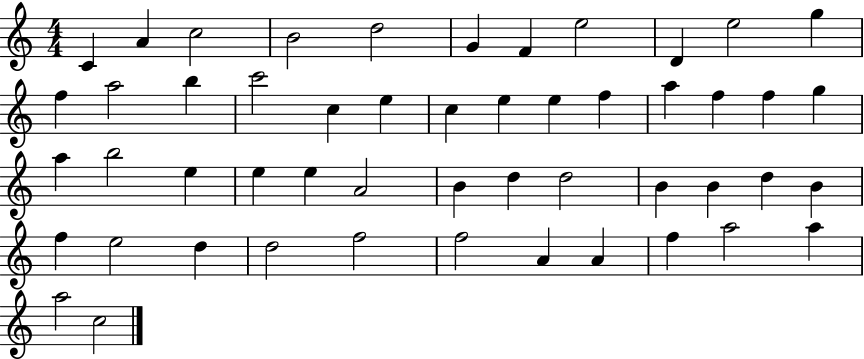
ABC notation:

X:1
T:
M:4/4
L:1/8
K:C
C2 A2 c4 | B4 d4 | G2 F2 e4 | D2 e4 g2 |
f2 a4 b2 | c'4 c2 e2 | c2 e2 e2 f2 | a2 f2 f2 g2 |
a2 b4 e2 | e2 e2 A4 | B2 d2 d4 | B2 B2 d2 B2 |
f2 e4 d2 | d4 f4 | f4 A2 A2 | f2 a4 a2 |
a4 c4 |]